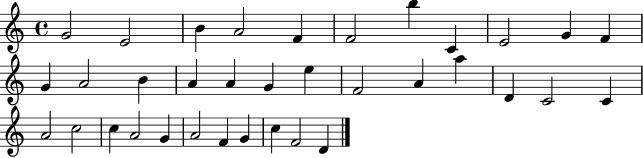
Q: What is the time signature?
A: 4/4